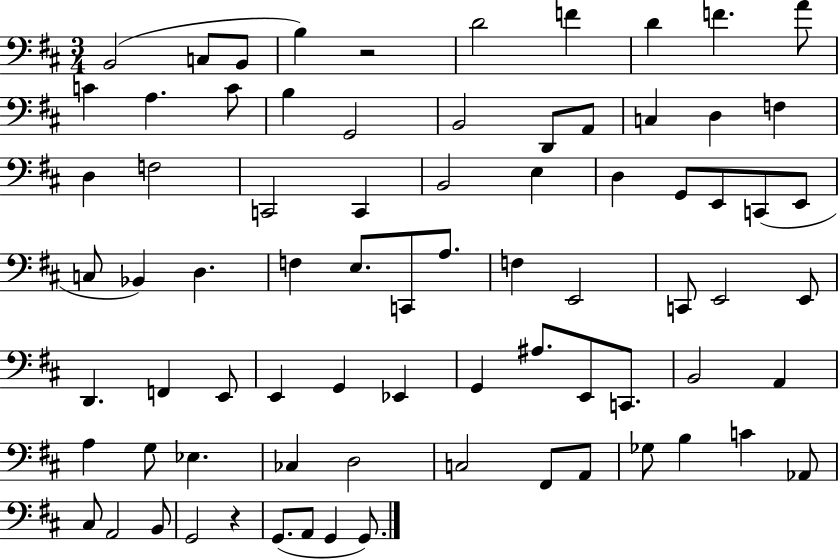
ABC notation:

X:1
T:
M:3/4
L:1/8
K:D clef=bass
(B,,4 =C, B,, | B,2) z4 | D4 =F2 | D2 =F3 A |
=C2 A,3 =C | B,2 G,,4 | B,,4 D,, A,, | =C,2 D,2 =F,2 |
D,2 =F,4 | =C,,4 =C,,2 | B,,4 E,2 | D,2 G,, E,, (=C,, E,, |
=C, _B,,2) D,3 | =F,2 E,3/2 =C,, A,3/2 | =F,2 E,,4 | =C,, E,,4 E,, |
D,,3 =F,,2 E,, | E,,2 G,,2 _E,,2 | G,,2 ^A,3/2 E,, =C,,3/2 | B,,4 A,,2 |
A,2 G, _E,3 | _C,2 D,4 | =C,4 F,, A,, | _G, B,2 =C2 _A,, |
C, A,,4 B,, | G,,4 z2 | (G,,3/2 A,, G,,2 G,,3/2) |]